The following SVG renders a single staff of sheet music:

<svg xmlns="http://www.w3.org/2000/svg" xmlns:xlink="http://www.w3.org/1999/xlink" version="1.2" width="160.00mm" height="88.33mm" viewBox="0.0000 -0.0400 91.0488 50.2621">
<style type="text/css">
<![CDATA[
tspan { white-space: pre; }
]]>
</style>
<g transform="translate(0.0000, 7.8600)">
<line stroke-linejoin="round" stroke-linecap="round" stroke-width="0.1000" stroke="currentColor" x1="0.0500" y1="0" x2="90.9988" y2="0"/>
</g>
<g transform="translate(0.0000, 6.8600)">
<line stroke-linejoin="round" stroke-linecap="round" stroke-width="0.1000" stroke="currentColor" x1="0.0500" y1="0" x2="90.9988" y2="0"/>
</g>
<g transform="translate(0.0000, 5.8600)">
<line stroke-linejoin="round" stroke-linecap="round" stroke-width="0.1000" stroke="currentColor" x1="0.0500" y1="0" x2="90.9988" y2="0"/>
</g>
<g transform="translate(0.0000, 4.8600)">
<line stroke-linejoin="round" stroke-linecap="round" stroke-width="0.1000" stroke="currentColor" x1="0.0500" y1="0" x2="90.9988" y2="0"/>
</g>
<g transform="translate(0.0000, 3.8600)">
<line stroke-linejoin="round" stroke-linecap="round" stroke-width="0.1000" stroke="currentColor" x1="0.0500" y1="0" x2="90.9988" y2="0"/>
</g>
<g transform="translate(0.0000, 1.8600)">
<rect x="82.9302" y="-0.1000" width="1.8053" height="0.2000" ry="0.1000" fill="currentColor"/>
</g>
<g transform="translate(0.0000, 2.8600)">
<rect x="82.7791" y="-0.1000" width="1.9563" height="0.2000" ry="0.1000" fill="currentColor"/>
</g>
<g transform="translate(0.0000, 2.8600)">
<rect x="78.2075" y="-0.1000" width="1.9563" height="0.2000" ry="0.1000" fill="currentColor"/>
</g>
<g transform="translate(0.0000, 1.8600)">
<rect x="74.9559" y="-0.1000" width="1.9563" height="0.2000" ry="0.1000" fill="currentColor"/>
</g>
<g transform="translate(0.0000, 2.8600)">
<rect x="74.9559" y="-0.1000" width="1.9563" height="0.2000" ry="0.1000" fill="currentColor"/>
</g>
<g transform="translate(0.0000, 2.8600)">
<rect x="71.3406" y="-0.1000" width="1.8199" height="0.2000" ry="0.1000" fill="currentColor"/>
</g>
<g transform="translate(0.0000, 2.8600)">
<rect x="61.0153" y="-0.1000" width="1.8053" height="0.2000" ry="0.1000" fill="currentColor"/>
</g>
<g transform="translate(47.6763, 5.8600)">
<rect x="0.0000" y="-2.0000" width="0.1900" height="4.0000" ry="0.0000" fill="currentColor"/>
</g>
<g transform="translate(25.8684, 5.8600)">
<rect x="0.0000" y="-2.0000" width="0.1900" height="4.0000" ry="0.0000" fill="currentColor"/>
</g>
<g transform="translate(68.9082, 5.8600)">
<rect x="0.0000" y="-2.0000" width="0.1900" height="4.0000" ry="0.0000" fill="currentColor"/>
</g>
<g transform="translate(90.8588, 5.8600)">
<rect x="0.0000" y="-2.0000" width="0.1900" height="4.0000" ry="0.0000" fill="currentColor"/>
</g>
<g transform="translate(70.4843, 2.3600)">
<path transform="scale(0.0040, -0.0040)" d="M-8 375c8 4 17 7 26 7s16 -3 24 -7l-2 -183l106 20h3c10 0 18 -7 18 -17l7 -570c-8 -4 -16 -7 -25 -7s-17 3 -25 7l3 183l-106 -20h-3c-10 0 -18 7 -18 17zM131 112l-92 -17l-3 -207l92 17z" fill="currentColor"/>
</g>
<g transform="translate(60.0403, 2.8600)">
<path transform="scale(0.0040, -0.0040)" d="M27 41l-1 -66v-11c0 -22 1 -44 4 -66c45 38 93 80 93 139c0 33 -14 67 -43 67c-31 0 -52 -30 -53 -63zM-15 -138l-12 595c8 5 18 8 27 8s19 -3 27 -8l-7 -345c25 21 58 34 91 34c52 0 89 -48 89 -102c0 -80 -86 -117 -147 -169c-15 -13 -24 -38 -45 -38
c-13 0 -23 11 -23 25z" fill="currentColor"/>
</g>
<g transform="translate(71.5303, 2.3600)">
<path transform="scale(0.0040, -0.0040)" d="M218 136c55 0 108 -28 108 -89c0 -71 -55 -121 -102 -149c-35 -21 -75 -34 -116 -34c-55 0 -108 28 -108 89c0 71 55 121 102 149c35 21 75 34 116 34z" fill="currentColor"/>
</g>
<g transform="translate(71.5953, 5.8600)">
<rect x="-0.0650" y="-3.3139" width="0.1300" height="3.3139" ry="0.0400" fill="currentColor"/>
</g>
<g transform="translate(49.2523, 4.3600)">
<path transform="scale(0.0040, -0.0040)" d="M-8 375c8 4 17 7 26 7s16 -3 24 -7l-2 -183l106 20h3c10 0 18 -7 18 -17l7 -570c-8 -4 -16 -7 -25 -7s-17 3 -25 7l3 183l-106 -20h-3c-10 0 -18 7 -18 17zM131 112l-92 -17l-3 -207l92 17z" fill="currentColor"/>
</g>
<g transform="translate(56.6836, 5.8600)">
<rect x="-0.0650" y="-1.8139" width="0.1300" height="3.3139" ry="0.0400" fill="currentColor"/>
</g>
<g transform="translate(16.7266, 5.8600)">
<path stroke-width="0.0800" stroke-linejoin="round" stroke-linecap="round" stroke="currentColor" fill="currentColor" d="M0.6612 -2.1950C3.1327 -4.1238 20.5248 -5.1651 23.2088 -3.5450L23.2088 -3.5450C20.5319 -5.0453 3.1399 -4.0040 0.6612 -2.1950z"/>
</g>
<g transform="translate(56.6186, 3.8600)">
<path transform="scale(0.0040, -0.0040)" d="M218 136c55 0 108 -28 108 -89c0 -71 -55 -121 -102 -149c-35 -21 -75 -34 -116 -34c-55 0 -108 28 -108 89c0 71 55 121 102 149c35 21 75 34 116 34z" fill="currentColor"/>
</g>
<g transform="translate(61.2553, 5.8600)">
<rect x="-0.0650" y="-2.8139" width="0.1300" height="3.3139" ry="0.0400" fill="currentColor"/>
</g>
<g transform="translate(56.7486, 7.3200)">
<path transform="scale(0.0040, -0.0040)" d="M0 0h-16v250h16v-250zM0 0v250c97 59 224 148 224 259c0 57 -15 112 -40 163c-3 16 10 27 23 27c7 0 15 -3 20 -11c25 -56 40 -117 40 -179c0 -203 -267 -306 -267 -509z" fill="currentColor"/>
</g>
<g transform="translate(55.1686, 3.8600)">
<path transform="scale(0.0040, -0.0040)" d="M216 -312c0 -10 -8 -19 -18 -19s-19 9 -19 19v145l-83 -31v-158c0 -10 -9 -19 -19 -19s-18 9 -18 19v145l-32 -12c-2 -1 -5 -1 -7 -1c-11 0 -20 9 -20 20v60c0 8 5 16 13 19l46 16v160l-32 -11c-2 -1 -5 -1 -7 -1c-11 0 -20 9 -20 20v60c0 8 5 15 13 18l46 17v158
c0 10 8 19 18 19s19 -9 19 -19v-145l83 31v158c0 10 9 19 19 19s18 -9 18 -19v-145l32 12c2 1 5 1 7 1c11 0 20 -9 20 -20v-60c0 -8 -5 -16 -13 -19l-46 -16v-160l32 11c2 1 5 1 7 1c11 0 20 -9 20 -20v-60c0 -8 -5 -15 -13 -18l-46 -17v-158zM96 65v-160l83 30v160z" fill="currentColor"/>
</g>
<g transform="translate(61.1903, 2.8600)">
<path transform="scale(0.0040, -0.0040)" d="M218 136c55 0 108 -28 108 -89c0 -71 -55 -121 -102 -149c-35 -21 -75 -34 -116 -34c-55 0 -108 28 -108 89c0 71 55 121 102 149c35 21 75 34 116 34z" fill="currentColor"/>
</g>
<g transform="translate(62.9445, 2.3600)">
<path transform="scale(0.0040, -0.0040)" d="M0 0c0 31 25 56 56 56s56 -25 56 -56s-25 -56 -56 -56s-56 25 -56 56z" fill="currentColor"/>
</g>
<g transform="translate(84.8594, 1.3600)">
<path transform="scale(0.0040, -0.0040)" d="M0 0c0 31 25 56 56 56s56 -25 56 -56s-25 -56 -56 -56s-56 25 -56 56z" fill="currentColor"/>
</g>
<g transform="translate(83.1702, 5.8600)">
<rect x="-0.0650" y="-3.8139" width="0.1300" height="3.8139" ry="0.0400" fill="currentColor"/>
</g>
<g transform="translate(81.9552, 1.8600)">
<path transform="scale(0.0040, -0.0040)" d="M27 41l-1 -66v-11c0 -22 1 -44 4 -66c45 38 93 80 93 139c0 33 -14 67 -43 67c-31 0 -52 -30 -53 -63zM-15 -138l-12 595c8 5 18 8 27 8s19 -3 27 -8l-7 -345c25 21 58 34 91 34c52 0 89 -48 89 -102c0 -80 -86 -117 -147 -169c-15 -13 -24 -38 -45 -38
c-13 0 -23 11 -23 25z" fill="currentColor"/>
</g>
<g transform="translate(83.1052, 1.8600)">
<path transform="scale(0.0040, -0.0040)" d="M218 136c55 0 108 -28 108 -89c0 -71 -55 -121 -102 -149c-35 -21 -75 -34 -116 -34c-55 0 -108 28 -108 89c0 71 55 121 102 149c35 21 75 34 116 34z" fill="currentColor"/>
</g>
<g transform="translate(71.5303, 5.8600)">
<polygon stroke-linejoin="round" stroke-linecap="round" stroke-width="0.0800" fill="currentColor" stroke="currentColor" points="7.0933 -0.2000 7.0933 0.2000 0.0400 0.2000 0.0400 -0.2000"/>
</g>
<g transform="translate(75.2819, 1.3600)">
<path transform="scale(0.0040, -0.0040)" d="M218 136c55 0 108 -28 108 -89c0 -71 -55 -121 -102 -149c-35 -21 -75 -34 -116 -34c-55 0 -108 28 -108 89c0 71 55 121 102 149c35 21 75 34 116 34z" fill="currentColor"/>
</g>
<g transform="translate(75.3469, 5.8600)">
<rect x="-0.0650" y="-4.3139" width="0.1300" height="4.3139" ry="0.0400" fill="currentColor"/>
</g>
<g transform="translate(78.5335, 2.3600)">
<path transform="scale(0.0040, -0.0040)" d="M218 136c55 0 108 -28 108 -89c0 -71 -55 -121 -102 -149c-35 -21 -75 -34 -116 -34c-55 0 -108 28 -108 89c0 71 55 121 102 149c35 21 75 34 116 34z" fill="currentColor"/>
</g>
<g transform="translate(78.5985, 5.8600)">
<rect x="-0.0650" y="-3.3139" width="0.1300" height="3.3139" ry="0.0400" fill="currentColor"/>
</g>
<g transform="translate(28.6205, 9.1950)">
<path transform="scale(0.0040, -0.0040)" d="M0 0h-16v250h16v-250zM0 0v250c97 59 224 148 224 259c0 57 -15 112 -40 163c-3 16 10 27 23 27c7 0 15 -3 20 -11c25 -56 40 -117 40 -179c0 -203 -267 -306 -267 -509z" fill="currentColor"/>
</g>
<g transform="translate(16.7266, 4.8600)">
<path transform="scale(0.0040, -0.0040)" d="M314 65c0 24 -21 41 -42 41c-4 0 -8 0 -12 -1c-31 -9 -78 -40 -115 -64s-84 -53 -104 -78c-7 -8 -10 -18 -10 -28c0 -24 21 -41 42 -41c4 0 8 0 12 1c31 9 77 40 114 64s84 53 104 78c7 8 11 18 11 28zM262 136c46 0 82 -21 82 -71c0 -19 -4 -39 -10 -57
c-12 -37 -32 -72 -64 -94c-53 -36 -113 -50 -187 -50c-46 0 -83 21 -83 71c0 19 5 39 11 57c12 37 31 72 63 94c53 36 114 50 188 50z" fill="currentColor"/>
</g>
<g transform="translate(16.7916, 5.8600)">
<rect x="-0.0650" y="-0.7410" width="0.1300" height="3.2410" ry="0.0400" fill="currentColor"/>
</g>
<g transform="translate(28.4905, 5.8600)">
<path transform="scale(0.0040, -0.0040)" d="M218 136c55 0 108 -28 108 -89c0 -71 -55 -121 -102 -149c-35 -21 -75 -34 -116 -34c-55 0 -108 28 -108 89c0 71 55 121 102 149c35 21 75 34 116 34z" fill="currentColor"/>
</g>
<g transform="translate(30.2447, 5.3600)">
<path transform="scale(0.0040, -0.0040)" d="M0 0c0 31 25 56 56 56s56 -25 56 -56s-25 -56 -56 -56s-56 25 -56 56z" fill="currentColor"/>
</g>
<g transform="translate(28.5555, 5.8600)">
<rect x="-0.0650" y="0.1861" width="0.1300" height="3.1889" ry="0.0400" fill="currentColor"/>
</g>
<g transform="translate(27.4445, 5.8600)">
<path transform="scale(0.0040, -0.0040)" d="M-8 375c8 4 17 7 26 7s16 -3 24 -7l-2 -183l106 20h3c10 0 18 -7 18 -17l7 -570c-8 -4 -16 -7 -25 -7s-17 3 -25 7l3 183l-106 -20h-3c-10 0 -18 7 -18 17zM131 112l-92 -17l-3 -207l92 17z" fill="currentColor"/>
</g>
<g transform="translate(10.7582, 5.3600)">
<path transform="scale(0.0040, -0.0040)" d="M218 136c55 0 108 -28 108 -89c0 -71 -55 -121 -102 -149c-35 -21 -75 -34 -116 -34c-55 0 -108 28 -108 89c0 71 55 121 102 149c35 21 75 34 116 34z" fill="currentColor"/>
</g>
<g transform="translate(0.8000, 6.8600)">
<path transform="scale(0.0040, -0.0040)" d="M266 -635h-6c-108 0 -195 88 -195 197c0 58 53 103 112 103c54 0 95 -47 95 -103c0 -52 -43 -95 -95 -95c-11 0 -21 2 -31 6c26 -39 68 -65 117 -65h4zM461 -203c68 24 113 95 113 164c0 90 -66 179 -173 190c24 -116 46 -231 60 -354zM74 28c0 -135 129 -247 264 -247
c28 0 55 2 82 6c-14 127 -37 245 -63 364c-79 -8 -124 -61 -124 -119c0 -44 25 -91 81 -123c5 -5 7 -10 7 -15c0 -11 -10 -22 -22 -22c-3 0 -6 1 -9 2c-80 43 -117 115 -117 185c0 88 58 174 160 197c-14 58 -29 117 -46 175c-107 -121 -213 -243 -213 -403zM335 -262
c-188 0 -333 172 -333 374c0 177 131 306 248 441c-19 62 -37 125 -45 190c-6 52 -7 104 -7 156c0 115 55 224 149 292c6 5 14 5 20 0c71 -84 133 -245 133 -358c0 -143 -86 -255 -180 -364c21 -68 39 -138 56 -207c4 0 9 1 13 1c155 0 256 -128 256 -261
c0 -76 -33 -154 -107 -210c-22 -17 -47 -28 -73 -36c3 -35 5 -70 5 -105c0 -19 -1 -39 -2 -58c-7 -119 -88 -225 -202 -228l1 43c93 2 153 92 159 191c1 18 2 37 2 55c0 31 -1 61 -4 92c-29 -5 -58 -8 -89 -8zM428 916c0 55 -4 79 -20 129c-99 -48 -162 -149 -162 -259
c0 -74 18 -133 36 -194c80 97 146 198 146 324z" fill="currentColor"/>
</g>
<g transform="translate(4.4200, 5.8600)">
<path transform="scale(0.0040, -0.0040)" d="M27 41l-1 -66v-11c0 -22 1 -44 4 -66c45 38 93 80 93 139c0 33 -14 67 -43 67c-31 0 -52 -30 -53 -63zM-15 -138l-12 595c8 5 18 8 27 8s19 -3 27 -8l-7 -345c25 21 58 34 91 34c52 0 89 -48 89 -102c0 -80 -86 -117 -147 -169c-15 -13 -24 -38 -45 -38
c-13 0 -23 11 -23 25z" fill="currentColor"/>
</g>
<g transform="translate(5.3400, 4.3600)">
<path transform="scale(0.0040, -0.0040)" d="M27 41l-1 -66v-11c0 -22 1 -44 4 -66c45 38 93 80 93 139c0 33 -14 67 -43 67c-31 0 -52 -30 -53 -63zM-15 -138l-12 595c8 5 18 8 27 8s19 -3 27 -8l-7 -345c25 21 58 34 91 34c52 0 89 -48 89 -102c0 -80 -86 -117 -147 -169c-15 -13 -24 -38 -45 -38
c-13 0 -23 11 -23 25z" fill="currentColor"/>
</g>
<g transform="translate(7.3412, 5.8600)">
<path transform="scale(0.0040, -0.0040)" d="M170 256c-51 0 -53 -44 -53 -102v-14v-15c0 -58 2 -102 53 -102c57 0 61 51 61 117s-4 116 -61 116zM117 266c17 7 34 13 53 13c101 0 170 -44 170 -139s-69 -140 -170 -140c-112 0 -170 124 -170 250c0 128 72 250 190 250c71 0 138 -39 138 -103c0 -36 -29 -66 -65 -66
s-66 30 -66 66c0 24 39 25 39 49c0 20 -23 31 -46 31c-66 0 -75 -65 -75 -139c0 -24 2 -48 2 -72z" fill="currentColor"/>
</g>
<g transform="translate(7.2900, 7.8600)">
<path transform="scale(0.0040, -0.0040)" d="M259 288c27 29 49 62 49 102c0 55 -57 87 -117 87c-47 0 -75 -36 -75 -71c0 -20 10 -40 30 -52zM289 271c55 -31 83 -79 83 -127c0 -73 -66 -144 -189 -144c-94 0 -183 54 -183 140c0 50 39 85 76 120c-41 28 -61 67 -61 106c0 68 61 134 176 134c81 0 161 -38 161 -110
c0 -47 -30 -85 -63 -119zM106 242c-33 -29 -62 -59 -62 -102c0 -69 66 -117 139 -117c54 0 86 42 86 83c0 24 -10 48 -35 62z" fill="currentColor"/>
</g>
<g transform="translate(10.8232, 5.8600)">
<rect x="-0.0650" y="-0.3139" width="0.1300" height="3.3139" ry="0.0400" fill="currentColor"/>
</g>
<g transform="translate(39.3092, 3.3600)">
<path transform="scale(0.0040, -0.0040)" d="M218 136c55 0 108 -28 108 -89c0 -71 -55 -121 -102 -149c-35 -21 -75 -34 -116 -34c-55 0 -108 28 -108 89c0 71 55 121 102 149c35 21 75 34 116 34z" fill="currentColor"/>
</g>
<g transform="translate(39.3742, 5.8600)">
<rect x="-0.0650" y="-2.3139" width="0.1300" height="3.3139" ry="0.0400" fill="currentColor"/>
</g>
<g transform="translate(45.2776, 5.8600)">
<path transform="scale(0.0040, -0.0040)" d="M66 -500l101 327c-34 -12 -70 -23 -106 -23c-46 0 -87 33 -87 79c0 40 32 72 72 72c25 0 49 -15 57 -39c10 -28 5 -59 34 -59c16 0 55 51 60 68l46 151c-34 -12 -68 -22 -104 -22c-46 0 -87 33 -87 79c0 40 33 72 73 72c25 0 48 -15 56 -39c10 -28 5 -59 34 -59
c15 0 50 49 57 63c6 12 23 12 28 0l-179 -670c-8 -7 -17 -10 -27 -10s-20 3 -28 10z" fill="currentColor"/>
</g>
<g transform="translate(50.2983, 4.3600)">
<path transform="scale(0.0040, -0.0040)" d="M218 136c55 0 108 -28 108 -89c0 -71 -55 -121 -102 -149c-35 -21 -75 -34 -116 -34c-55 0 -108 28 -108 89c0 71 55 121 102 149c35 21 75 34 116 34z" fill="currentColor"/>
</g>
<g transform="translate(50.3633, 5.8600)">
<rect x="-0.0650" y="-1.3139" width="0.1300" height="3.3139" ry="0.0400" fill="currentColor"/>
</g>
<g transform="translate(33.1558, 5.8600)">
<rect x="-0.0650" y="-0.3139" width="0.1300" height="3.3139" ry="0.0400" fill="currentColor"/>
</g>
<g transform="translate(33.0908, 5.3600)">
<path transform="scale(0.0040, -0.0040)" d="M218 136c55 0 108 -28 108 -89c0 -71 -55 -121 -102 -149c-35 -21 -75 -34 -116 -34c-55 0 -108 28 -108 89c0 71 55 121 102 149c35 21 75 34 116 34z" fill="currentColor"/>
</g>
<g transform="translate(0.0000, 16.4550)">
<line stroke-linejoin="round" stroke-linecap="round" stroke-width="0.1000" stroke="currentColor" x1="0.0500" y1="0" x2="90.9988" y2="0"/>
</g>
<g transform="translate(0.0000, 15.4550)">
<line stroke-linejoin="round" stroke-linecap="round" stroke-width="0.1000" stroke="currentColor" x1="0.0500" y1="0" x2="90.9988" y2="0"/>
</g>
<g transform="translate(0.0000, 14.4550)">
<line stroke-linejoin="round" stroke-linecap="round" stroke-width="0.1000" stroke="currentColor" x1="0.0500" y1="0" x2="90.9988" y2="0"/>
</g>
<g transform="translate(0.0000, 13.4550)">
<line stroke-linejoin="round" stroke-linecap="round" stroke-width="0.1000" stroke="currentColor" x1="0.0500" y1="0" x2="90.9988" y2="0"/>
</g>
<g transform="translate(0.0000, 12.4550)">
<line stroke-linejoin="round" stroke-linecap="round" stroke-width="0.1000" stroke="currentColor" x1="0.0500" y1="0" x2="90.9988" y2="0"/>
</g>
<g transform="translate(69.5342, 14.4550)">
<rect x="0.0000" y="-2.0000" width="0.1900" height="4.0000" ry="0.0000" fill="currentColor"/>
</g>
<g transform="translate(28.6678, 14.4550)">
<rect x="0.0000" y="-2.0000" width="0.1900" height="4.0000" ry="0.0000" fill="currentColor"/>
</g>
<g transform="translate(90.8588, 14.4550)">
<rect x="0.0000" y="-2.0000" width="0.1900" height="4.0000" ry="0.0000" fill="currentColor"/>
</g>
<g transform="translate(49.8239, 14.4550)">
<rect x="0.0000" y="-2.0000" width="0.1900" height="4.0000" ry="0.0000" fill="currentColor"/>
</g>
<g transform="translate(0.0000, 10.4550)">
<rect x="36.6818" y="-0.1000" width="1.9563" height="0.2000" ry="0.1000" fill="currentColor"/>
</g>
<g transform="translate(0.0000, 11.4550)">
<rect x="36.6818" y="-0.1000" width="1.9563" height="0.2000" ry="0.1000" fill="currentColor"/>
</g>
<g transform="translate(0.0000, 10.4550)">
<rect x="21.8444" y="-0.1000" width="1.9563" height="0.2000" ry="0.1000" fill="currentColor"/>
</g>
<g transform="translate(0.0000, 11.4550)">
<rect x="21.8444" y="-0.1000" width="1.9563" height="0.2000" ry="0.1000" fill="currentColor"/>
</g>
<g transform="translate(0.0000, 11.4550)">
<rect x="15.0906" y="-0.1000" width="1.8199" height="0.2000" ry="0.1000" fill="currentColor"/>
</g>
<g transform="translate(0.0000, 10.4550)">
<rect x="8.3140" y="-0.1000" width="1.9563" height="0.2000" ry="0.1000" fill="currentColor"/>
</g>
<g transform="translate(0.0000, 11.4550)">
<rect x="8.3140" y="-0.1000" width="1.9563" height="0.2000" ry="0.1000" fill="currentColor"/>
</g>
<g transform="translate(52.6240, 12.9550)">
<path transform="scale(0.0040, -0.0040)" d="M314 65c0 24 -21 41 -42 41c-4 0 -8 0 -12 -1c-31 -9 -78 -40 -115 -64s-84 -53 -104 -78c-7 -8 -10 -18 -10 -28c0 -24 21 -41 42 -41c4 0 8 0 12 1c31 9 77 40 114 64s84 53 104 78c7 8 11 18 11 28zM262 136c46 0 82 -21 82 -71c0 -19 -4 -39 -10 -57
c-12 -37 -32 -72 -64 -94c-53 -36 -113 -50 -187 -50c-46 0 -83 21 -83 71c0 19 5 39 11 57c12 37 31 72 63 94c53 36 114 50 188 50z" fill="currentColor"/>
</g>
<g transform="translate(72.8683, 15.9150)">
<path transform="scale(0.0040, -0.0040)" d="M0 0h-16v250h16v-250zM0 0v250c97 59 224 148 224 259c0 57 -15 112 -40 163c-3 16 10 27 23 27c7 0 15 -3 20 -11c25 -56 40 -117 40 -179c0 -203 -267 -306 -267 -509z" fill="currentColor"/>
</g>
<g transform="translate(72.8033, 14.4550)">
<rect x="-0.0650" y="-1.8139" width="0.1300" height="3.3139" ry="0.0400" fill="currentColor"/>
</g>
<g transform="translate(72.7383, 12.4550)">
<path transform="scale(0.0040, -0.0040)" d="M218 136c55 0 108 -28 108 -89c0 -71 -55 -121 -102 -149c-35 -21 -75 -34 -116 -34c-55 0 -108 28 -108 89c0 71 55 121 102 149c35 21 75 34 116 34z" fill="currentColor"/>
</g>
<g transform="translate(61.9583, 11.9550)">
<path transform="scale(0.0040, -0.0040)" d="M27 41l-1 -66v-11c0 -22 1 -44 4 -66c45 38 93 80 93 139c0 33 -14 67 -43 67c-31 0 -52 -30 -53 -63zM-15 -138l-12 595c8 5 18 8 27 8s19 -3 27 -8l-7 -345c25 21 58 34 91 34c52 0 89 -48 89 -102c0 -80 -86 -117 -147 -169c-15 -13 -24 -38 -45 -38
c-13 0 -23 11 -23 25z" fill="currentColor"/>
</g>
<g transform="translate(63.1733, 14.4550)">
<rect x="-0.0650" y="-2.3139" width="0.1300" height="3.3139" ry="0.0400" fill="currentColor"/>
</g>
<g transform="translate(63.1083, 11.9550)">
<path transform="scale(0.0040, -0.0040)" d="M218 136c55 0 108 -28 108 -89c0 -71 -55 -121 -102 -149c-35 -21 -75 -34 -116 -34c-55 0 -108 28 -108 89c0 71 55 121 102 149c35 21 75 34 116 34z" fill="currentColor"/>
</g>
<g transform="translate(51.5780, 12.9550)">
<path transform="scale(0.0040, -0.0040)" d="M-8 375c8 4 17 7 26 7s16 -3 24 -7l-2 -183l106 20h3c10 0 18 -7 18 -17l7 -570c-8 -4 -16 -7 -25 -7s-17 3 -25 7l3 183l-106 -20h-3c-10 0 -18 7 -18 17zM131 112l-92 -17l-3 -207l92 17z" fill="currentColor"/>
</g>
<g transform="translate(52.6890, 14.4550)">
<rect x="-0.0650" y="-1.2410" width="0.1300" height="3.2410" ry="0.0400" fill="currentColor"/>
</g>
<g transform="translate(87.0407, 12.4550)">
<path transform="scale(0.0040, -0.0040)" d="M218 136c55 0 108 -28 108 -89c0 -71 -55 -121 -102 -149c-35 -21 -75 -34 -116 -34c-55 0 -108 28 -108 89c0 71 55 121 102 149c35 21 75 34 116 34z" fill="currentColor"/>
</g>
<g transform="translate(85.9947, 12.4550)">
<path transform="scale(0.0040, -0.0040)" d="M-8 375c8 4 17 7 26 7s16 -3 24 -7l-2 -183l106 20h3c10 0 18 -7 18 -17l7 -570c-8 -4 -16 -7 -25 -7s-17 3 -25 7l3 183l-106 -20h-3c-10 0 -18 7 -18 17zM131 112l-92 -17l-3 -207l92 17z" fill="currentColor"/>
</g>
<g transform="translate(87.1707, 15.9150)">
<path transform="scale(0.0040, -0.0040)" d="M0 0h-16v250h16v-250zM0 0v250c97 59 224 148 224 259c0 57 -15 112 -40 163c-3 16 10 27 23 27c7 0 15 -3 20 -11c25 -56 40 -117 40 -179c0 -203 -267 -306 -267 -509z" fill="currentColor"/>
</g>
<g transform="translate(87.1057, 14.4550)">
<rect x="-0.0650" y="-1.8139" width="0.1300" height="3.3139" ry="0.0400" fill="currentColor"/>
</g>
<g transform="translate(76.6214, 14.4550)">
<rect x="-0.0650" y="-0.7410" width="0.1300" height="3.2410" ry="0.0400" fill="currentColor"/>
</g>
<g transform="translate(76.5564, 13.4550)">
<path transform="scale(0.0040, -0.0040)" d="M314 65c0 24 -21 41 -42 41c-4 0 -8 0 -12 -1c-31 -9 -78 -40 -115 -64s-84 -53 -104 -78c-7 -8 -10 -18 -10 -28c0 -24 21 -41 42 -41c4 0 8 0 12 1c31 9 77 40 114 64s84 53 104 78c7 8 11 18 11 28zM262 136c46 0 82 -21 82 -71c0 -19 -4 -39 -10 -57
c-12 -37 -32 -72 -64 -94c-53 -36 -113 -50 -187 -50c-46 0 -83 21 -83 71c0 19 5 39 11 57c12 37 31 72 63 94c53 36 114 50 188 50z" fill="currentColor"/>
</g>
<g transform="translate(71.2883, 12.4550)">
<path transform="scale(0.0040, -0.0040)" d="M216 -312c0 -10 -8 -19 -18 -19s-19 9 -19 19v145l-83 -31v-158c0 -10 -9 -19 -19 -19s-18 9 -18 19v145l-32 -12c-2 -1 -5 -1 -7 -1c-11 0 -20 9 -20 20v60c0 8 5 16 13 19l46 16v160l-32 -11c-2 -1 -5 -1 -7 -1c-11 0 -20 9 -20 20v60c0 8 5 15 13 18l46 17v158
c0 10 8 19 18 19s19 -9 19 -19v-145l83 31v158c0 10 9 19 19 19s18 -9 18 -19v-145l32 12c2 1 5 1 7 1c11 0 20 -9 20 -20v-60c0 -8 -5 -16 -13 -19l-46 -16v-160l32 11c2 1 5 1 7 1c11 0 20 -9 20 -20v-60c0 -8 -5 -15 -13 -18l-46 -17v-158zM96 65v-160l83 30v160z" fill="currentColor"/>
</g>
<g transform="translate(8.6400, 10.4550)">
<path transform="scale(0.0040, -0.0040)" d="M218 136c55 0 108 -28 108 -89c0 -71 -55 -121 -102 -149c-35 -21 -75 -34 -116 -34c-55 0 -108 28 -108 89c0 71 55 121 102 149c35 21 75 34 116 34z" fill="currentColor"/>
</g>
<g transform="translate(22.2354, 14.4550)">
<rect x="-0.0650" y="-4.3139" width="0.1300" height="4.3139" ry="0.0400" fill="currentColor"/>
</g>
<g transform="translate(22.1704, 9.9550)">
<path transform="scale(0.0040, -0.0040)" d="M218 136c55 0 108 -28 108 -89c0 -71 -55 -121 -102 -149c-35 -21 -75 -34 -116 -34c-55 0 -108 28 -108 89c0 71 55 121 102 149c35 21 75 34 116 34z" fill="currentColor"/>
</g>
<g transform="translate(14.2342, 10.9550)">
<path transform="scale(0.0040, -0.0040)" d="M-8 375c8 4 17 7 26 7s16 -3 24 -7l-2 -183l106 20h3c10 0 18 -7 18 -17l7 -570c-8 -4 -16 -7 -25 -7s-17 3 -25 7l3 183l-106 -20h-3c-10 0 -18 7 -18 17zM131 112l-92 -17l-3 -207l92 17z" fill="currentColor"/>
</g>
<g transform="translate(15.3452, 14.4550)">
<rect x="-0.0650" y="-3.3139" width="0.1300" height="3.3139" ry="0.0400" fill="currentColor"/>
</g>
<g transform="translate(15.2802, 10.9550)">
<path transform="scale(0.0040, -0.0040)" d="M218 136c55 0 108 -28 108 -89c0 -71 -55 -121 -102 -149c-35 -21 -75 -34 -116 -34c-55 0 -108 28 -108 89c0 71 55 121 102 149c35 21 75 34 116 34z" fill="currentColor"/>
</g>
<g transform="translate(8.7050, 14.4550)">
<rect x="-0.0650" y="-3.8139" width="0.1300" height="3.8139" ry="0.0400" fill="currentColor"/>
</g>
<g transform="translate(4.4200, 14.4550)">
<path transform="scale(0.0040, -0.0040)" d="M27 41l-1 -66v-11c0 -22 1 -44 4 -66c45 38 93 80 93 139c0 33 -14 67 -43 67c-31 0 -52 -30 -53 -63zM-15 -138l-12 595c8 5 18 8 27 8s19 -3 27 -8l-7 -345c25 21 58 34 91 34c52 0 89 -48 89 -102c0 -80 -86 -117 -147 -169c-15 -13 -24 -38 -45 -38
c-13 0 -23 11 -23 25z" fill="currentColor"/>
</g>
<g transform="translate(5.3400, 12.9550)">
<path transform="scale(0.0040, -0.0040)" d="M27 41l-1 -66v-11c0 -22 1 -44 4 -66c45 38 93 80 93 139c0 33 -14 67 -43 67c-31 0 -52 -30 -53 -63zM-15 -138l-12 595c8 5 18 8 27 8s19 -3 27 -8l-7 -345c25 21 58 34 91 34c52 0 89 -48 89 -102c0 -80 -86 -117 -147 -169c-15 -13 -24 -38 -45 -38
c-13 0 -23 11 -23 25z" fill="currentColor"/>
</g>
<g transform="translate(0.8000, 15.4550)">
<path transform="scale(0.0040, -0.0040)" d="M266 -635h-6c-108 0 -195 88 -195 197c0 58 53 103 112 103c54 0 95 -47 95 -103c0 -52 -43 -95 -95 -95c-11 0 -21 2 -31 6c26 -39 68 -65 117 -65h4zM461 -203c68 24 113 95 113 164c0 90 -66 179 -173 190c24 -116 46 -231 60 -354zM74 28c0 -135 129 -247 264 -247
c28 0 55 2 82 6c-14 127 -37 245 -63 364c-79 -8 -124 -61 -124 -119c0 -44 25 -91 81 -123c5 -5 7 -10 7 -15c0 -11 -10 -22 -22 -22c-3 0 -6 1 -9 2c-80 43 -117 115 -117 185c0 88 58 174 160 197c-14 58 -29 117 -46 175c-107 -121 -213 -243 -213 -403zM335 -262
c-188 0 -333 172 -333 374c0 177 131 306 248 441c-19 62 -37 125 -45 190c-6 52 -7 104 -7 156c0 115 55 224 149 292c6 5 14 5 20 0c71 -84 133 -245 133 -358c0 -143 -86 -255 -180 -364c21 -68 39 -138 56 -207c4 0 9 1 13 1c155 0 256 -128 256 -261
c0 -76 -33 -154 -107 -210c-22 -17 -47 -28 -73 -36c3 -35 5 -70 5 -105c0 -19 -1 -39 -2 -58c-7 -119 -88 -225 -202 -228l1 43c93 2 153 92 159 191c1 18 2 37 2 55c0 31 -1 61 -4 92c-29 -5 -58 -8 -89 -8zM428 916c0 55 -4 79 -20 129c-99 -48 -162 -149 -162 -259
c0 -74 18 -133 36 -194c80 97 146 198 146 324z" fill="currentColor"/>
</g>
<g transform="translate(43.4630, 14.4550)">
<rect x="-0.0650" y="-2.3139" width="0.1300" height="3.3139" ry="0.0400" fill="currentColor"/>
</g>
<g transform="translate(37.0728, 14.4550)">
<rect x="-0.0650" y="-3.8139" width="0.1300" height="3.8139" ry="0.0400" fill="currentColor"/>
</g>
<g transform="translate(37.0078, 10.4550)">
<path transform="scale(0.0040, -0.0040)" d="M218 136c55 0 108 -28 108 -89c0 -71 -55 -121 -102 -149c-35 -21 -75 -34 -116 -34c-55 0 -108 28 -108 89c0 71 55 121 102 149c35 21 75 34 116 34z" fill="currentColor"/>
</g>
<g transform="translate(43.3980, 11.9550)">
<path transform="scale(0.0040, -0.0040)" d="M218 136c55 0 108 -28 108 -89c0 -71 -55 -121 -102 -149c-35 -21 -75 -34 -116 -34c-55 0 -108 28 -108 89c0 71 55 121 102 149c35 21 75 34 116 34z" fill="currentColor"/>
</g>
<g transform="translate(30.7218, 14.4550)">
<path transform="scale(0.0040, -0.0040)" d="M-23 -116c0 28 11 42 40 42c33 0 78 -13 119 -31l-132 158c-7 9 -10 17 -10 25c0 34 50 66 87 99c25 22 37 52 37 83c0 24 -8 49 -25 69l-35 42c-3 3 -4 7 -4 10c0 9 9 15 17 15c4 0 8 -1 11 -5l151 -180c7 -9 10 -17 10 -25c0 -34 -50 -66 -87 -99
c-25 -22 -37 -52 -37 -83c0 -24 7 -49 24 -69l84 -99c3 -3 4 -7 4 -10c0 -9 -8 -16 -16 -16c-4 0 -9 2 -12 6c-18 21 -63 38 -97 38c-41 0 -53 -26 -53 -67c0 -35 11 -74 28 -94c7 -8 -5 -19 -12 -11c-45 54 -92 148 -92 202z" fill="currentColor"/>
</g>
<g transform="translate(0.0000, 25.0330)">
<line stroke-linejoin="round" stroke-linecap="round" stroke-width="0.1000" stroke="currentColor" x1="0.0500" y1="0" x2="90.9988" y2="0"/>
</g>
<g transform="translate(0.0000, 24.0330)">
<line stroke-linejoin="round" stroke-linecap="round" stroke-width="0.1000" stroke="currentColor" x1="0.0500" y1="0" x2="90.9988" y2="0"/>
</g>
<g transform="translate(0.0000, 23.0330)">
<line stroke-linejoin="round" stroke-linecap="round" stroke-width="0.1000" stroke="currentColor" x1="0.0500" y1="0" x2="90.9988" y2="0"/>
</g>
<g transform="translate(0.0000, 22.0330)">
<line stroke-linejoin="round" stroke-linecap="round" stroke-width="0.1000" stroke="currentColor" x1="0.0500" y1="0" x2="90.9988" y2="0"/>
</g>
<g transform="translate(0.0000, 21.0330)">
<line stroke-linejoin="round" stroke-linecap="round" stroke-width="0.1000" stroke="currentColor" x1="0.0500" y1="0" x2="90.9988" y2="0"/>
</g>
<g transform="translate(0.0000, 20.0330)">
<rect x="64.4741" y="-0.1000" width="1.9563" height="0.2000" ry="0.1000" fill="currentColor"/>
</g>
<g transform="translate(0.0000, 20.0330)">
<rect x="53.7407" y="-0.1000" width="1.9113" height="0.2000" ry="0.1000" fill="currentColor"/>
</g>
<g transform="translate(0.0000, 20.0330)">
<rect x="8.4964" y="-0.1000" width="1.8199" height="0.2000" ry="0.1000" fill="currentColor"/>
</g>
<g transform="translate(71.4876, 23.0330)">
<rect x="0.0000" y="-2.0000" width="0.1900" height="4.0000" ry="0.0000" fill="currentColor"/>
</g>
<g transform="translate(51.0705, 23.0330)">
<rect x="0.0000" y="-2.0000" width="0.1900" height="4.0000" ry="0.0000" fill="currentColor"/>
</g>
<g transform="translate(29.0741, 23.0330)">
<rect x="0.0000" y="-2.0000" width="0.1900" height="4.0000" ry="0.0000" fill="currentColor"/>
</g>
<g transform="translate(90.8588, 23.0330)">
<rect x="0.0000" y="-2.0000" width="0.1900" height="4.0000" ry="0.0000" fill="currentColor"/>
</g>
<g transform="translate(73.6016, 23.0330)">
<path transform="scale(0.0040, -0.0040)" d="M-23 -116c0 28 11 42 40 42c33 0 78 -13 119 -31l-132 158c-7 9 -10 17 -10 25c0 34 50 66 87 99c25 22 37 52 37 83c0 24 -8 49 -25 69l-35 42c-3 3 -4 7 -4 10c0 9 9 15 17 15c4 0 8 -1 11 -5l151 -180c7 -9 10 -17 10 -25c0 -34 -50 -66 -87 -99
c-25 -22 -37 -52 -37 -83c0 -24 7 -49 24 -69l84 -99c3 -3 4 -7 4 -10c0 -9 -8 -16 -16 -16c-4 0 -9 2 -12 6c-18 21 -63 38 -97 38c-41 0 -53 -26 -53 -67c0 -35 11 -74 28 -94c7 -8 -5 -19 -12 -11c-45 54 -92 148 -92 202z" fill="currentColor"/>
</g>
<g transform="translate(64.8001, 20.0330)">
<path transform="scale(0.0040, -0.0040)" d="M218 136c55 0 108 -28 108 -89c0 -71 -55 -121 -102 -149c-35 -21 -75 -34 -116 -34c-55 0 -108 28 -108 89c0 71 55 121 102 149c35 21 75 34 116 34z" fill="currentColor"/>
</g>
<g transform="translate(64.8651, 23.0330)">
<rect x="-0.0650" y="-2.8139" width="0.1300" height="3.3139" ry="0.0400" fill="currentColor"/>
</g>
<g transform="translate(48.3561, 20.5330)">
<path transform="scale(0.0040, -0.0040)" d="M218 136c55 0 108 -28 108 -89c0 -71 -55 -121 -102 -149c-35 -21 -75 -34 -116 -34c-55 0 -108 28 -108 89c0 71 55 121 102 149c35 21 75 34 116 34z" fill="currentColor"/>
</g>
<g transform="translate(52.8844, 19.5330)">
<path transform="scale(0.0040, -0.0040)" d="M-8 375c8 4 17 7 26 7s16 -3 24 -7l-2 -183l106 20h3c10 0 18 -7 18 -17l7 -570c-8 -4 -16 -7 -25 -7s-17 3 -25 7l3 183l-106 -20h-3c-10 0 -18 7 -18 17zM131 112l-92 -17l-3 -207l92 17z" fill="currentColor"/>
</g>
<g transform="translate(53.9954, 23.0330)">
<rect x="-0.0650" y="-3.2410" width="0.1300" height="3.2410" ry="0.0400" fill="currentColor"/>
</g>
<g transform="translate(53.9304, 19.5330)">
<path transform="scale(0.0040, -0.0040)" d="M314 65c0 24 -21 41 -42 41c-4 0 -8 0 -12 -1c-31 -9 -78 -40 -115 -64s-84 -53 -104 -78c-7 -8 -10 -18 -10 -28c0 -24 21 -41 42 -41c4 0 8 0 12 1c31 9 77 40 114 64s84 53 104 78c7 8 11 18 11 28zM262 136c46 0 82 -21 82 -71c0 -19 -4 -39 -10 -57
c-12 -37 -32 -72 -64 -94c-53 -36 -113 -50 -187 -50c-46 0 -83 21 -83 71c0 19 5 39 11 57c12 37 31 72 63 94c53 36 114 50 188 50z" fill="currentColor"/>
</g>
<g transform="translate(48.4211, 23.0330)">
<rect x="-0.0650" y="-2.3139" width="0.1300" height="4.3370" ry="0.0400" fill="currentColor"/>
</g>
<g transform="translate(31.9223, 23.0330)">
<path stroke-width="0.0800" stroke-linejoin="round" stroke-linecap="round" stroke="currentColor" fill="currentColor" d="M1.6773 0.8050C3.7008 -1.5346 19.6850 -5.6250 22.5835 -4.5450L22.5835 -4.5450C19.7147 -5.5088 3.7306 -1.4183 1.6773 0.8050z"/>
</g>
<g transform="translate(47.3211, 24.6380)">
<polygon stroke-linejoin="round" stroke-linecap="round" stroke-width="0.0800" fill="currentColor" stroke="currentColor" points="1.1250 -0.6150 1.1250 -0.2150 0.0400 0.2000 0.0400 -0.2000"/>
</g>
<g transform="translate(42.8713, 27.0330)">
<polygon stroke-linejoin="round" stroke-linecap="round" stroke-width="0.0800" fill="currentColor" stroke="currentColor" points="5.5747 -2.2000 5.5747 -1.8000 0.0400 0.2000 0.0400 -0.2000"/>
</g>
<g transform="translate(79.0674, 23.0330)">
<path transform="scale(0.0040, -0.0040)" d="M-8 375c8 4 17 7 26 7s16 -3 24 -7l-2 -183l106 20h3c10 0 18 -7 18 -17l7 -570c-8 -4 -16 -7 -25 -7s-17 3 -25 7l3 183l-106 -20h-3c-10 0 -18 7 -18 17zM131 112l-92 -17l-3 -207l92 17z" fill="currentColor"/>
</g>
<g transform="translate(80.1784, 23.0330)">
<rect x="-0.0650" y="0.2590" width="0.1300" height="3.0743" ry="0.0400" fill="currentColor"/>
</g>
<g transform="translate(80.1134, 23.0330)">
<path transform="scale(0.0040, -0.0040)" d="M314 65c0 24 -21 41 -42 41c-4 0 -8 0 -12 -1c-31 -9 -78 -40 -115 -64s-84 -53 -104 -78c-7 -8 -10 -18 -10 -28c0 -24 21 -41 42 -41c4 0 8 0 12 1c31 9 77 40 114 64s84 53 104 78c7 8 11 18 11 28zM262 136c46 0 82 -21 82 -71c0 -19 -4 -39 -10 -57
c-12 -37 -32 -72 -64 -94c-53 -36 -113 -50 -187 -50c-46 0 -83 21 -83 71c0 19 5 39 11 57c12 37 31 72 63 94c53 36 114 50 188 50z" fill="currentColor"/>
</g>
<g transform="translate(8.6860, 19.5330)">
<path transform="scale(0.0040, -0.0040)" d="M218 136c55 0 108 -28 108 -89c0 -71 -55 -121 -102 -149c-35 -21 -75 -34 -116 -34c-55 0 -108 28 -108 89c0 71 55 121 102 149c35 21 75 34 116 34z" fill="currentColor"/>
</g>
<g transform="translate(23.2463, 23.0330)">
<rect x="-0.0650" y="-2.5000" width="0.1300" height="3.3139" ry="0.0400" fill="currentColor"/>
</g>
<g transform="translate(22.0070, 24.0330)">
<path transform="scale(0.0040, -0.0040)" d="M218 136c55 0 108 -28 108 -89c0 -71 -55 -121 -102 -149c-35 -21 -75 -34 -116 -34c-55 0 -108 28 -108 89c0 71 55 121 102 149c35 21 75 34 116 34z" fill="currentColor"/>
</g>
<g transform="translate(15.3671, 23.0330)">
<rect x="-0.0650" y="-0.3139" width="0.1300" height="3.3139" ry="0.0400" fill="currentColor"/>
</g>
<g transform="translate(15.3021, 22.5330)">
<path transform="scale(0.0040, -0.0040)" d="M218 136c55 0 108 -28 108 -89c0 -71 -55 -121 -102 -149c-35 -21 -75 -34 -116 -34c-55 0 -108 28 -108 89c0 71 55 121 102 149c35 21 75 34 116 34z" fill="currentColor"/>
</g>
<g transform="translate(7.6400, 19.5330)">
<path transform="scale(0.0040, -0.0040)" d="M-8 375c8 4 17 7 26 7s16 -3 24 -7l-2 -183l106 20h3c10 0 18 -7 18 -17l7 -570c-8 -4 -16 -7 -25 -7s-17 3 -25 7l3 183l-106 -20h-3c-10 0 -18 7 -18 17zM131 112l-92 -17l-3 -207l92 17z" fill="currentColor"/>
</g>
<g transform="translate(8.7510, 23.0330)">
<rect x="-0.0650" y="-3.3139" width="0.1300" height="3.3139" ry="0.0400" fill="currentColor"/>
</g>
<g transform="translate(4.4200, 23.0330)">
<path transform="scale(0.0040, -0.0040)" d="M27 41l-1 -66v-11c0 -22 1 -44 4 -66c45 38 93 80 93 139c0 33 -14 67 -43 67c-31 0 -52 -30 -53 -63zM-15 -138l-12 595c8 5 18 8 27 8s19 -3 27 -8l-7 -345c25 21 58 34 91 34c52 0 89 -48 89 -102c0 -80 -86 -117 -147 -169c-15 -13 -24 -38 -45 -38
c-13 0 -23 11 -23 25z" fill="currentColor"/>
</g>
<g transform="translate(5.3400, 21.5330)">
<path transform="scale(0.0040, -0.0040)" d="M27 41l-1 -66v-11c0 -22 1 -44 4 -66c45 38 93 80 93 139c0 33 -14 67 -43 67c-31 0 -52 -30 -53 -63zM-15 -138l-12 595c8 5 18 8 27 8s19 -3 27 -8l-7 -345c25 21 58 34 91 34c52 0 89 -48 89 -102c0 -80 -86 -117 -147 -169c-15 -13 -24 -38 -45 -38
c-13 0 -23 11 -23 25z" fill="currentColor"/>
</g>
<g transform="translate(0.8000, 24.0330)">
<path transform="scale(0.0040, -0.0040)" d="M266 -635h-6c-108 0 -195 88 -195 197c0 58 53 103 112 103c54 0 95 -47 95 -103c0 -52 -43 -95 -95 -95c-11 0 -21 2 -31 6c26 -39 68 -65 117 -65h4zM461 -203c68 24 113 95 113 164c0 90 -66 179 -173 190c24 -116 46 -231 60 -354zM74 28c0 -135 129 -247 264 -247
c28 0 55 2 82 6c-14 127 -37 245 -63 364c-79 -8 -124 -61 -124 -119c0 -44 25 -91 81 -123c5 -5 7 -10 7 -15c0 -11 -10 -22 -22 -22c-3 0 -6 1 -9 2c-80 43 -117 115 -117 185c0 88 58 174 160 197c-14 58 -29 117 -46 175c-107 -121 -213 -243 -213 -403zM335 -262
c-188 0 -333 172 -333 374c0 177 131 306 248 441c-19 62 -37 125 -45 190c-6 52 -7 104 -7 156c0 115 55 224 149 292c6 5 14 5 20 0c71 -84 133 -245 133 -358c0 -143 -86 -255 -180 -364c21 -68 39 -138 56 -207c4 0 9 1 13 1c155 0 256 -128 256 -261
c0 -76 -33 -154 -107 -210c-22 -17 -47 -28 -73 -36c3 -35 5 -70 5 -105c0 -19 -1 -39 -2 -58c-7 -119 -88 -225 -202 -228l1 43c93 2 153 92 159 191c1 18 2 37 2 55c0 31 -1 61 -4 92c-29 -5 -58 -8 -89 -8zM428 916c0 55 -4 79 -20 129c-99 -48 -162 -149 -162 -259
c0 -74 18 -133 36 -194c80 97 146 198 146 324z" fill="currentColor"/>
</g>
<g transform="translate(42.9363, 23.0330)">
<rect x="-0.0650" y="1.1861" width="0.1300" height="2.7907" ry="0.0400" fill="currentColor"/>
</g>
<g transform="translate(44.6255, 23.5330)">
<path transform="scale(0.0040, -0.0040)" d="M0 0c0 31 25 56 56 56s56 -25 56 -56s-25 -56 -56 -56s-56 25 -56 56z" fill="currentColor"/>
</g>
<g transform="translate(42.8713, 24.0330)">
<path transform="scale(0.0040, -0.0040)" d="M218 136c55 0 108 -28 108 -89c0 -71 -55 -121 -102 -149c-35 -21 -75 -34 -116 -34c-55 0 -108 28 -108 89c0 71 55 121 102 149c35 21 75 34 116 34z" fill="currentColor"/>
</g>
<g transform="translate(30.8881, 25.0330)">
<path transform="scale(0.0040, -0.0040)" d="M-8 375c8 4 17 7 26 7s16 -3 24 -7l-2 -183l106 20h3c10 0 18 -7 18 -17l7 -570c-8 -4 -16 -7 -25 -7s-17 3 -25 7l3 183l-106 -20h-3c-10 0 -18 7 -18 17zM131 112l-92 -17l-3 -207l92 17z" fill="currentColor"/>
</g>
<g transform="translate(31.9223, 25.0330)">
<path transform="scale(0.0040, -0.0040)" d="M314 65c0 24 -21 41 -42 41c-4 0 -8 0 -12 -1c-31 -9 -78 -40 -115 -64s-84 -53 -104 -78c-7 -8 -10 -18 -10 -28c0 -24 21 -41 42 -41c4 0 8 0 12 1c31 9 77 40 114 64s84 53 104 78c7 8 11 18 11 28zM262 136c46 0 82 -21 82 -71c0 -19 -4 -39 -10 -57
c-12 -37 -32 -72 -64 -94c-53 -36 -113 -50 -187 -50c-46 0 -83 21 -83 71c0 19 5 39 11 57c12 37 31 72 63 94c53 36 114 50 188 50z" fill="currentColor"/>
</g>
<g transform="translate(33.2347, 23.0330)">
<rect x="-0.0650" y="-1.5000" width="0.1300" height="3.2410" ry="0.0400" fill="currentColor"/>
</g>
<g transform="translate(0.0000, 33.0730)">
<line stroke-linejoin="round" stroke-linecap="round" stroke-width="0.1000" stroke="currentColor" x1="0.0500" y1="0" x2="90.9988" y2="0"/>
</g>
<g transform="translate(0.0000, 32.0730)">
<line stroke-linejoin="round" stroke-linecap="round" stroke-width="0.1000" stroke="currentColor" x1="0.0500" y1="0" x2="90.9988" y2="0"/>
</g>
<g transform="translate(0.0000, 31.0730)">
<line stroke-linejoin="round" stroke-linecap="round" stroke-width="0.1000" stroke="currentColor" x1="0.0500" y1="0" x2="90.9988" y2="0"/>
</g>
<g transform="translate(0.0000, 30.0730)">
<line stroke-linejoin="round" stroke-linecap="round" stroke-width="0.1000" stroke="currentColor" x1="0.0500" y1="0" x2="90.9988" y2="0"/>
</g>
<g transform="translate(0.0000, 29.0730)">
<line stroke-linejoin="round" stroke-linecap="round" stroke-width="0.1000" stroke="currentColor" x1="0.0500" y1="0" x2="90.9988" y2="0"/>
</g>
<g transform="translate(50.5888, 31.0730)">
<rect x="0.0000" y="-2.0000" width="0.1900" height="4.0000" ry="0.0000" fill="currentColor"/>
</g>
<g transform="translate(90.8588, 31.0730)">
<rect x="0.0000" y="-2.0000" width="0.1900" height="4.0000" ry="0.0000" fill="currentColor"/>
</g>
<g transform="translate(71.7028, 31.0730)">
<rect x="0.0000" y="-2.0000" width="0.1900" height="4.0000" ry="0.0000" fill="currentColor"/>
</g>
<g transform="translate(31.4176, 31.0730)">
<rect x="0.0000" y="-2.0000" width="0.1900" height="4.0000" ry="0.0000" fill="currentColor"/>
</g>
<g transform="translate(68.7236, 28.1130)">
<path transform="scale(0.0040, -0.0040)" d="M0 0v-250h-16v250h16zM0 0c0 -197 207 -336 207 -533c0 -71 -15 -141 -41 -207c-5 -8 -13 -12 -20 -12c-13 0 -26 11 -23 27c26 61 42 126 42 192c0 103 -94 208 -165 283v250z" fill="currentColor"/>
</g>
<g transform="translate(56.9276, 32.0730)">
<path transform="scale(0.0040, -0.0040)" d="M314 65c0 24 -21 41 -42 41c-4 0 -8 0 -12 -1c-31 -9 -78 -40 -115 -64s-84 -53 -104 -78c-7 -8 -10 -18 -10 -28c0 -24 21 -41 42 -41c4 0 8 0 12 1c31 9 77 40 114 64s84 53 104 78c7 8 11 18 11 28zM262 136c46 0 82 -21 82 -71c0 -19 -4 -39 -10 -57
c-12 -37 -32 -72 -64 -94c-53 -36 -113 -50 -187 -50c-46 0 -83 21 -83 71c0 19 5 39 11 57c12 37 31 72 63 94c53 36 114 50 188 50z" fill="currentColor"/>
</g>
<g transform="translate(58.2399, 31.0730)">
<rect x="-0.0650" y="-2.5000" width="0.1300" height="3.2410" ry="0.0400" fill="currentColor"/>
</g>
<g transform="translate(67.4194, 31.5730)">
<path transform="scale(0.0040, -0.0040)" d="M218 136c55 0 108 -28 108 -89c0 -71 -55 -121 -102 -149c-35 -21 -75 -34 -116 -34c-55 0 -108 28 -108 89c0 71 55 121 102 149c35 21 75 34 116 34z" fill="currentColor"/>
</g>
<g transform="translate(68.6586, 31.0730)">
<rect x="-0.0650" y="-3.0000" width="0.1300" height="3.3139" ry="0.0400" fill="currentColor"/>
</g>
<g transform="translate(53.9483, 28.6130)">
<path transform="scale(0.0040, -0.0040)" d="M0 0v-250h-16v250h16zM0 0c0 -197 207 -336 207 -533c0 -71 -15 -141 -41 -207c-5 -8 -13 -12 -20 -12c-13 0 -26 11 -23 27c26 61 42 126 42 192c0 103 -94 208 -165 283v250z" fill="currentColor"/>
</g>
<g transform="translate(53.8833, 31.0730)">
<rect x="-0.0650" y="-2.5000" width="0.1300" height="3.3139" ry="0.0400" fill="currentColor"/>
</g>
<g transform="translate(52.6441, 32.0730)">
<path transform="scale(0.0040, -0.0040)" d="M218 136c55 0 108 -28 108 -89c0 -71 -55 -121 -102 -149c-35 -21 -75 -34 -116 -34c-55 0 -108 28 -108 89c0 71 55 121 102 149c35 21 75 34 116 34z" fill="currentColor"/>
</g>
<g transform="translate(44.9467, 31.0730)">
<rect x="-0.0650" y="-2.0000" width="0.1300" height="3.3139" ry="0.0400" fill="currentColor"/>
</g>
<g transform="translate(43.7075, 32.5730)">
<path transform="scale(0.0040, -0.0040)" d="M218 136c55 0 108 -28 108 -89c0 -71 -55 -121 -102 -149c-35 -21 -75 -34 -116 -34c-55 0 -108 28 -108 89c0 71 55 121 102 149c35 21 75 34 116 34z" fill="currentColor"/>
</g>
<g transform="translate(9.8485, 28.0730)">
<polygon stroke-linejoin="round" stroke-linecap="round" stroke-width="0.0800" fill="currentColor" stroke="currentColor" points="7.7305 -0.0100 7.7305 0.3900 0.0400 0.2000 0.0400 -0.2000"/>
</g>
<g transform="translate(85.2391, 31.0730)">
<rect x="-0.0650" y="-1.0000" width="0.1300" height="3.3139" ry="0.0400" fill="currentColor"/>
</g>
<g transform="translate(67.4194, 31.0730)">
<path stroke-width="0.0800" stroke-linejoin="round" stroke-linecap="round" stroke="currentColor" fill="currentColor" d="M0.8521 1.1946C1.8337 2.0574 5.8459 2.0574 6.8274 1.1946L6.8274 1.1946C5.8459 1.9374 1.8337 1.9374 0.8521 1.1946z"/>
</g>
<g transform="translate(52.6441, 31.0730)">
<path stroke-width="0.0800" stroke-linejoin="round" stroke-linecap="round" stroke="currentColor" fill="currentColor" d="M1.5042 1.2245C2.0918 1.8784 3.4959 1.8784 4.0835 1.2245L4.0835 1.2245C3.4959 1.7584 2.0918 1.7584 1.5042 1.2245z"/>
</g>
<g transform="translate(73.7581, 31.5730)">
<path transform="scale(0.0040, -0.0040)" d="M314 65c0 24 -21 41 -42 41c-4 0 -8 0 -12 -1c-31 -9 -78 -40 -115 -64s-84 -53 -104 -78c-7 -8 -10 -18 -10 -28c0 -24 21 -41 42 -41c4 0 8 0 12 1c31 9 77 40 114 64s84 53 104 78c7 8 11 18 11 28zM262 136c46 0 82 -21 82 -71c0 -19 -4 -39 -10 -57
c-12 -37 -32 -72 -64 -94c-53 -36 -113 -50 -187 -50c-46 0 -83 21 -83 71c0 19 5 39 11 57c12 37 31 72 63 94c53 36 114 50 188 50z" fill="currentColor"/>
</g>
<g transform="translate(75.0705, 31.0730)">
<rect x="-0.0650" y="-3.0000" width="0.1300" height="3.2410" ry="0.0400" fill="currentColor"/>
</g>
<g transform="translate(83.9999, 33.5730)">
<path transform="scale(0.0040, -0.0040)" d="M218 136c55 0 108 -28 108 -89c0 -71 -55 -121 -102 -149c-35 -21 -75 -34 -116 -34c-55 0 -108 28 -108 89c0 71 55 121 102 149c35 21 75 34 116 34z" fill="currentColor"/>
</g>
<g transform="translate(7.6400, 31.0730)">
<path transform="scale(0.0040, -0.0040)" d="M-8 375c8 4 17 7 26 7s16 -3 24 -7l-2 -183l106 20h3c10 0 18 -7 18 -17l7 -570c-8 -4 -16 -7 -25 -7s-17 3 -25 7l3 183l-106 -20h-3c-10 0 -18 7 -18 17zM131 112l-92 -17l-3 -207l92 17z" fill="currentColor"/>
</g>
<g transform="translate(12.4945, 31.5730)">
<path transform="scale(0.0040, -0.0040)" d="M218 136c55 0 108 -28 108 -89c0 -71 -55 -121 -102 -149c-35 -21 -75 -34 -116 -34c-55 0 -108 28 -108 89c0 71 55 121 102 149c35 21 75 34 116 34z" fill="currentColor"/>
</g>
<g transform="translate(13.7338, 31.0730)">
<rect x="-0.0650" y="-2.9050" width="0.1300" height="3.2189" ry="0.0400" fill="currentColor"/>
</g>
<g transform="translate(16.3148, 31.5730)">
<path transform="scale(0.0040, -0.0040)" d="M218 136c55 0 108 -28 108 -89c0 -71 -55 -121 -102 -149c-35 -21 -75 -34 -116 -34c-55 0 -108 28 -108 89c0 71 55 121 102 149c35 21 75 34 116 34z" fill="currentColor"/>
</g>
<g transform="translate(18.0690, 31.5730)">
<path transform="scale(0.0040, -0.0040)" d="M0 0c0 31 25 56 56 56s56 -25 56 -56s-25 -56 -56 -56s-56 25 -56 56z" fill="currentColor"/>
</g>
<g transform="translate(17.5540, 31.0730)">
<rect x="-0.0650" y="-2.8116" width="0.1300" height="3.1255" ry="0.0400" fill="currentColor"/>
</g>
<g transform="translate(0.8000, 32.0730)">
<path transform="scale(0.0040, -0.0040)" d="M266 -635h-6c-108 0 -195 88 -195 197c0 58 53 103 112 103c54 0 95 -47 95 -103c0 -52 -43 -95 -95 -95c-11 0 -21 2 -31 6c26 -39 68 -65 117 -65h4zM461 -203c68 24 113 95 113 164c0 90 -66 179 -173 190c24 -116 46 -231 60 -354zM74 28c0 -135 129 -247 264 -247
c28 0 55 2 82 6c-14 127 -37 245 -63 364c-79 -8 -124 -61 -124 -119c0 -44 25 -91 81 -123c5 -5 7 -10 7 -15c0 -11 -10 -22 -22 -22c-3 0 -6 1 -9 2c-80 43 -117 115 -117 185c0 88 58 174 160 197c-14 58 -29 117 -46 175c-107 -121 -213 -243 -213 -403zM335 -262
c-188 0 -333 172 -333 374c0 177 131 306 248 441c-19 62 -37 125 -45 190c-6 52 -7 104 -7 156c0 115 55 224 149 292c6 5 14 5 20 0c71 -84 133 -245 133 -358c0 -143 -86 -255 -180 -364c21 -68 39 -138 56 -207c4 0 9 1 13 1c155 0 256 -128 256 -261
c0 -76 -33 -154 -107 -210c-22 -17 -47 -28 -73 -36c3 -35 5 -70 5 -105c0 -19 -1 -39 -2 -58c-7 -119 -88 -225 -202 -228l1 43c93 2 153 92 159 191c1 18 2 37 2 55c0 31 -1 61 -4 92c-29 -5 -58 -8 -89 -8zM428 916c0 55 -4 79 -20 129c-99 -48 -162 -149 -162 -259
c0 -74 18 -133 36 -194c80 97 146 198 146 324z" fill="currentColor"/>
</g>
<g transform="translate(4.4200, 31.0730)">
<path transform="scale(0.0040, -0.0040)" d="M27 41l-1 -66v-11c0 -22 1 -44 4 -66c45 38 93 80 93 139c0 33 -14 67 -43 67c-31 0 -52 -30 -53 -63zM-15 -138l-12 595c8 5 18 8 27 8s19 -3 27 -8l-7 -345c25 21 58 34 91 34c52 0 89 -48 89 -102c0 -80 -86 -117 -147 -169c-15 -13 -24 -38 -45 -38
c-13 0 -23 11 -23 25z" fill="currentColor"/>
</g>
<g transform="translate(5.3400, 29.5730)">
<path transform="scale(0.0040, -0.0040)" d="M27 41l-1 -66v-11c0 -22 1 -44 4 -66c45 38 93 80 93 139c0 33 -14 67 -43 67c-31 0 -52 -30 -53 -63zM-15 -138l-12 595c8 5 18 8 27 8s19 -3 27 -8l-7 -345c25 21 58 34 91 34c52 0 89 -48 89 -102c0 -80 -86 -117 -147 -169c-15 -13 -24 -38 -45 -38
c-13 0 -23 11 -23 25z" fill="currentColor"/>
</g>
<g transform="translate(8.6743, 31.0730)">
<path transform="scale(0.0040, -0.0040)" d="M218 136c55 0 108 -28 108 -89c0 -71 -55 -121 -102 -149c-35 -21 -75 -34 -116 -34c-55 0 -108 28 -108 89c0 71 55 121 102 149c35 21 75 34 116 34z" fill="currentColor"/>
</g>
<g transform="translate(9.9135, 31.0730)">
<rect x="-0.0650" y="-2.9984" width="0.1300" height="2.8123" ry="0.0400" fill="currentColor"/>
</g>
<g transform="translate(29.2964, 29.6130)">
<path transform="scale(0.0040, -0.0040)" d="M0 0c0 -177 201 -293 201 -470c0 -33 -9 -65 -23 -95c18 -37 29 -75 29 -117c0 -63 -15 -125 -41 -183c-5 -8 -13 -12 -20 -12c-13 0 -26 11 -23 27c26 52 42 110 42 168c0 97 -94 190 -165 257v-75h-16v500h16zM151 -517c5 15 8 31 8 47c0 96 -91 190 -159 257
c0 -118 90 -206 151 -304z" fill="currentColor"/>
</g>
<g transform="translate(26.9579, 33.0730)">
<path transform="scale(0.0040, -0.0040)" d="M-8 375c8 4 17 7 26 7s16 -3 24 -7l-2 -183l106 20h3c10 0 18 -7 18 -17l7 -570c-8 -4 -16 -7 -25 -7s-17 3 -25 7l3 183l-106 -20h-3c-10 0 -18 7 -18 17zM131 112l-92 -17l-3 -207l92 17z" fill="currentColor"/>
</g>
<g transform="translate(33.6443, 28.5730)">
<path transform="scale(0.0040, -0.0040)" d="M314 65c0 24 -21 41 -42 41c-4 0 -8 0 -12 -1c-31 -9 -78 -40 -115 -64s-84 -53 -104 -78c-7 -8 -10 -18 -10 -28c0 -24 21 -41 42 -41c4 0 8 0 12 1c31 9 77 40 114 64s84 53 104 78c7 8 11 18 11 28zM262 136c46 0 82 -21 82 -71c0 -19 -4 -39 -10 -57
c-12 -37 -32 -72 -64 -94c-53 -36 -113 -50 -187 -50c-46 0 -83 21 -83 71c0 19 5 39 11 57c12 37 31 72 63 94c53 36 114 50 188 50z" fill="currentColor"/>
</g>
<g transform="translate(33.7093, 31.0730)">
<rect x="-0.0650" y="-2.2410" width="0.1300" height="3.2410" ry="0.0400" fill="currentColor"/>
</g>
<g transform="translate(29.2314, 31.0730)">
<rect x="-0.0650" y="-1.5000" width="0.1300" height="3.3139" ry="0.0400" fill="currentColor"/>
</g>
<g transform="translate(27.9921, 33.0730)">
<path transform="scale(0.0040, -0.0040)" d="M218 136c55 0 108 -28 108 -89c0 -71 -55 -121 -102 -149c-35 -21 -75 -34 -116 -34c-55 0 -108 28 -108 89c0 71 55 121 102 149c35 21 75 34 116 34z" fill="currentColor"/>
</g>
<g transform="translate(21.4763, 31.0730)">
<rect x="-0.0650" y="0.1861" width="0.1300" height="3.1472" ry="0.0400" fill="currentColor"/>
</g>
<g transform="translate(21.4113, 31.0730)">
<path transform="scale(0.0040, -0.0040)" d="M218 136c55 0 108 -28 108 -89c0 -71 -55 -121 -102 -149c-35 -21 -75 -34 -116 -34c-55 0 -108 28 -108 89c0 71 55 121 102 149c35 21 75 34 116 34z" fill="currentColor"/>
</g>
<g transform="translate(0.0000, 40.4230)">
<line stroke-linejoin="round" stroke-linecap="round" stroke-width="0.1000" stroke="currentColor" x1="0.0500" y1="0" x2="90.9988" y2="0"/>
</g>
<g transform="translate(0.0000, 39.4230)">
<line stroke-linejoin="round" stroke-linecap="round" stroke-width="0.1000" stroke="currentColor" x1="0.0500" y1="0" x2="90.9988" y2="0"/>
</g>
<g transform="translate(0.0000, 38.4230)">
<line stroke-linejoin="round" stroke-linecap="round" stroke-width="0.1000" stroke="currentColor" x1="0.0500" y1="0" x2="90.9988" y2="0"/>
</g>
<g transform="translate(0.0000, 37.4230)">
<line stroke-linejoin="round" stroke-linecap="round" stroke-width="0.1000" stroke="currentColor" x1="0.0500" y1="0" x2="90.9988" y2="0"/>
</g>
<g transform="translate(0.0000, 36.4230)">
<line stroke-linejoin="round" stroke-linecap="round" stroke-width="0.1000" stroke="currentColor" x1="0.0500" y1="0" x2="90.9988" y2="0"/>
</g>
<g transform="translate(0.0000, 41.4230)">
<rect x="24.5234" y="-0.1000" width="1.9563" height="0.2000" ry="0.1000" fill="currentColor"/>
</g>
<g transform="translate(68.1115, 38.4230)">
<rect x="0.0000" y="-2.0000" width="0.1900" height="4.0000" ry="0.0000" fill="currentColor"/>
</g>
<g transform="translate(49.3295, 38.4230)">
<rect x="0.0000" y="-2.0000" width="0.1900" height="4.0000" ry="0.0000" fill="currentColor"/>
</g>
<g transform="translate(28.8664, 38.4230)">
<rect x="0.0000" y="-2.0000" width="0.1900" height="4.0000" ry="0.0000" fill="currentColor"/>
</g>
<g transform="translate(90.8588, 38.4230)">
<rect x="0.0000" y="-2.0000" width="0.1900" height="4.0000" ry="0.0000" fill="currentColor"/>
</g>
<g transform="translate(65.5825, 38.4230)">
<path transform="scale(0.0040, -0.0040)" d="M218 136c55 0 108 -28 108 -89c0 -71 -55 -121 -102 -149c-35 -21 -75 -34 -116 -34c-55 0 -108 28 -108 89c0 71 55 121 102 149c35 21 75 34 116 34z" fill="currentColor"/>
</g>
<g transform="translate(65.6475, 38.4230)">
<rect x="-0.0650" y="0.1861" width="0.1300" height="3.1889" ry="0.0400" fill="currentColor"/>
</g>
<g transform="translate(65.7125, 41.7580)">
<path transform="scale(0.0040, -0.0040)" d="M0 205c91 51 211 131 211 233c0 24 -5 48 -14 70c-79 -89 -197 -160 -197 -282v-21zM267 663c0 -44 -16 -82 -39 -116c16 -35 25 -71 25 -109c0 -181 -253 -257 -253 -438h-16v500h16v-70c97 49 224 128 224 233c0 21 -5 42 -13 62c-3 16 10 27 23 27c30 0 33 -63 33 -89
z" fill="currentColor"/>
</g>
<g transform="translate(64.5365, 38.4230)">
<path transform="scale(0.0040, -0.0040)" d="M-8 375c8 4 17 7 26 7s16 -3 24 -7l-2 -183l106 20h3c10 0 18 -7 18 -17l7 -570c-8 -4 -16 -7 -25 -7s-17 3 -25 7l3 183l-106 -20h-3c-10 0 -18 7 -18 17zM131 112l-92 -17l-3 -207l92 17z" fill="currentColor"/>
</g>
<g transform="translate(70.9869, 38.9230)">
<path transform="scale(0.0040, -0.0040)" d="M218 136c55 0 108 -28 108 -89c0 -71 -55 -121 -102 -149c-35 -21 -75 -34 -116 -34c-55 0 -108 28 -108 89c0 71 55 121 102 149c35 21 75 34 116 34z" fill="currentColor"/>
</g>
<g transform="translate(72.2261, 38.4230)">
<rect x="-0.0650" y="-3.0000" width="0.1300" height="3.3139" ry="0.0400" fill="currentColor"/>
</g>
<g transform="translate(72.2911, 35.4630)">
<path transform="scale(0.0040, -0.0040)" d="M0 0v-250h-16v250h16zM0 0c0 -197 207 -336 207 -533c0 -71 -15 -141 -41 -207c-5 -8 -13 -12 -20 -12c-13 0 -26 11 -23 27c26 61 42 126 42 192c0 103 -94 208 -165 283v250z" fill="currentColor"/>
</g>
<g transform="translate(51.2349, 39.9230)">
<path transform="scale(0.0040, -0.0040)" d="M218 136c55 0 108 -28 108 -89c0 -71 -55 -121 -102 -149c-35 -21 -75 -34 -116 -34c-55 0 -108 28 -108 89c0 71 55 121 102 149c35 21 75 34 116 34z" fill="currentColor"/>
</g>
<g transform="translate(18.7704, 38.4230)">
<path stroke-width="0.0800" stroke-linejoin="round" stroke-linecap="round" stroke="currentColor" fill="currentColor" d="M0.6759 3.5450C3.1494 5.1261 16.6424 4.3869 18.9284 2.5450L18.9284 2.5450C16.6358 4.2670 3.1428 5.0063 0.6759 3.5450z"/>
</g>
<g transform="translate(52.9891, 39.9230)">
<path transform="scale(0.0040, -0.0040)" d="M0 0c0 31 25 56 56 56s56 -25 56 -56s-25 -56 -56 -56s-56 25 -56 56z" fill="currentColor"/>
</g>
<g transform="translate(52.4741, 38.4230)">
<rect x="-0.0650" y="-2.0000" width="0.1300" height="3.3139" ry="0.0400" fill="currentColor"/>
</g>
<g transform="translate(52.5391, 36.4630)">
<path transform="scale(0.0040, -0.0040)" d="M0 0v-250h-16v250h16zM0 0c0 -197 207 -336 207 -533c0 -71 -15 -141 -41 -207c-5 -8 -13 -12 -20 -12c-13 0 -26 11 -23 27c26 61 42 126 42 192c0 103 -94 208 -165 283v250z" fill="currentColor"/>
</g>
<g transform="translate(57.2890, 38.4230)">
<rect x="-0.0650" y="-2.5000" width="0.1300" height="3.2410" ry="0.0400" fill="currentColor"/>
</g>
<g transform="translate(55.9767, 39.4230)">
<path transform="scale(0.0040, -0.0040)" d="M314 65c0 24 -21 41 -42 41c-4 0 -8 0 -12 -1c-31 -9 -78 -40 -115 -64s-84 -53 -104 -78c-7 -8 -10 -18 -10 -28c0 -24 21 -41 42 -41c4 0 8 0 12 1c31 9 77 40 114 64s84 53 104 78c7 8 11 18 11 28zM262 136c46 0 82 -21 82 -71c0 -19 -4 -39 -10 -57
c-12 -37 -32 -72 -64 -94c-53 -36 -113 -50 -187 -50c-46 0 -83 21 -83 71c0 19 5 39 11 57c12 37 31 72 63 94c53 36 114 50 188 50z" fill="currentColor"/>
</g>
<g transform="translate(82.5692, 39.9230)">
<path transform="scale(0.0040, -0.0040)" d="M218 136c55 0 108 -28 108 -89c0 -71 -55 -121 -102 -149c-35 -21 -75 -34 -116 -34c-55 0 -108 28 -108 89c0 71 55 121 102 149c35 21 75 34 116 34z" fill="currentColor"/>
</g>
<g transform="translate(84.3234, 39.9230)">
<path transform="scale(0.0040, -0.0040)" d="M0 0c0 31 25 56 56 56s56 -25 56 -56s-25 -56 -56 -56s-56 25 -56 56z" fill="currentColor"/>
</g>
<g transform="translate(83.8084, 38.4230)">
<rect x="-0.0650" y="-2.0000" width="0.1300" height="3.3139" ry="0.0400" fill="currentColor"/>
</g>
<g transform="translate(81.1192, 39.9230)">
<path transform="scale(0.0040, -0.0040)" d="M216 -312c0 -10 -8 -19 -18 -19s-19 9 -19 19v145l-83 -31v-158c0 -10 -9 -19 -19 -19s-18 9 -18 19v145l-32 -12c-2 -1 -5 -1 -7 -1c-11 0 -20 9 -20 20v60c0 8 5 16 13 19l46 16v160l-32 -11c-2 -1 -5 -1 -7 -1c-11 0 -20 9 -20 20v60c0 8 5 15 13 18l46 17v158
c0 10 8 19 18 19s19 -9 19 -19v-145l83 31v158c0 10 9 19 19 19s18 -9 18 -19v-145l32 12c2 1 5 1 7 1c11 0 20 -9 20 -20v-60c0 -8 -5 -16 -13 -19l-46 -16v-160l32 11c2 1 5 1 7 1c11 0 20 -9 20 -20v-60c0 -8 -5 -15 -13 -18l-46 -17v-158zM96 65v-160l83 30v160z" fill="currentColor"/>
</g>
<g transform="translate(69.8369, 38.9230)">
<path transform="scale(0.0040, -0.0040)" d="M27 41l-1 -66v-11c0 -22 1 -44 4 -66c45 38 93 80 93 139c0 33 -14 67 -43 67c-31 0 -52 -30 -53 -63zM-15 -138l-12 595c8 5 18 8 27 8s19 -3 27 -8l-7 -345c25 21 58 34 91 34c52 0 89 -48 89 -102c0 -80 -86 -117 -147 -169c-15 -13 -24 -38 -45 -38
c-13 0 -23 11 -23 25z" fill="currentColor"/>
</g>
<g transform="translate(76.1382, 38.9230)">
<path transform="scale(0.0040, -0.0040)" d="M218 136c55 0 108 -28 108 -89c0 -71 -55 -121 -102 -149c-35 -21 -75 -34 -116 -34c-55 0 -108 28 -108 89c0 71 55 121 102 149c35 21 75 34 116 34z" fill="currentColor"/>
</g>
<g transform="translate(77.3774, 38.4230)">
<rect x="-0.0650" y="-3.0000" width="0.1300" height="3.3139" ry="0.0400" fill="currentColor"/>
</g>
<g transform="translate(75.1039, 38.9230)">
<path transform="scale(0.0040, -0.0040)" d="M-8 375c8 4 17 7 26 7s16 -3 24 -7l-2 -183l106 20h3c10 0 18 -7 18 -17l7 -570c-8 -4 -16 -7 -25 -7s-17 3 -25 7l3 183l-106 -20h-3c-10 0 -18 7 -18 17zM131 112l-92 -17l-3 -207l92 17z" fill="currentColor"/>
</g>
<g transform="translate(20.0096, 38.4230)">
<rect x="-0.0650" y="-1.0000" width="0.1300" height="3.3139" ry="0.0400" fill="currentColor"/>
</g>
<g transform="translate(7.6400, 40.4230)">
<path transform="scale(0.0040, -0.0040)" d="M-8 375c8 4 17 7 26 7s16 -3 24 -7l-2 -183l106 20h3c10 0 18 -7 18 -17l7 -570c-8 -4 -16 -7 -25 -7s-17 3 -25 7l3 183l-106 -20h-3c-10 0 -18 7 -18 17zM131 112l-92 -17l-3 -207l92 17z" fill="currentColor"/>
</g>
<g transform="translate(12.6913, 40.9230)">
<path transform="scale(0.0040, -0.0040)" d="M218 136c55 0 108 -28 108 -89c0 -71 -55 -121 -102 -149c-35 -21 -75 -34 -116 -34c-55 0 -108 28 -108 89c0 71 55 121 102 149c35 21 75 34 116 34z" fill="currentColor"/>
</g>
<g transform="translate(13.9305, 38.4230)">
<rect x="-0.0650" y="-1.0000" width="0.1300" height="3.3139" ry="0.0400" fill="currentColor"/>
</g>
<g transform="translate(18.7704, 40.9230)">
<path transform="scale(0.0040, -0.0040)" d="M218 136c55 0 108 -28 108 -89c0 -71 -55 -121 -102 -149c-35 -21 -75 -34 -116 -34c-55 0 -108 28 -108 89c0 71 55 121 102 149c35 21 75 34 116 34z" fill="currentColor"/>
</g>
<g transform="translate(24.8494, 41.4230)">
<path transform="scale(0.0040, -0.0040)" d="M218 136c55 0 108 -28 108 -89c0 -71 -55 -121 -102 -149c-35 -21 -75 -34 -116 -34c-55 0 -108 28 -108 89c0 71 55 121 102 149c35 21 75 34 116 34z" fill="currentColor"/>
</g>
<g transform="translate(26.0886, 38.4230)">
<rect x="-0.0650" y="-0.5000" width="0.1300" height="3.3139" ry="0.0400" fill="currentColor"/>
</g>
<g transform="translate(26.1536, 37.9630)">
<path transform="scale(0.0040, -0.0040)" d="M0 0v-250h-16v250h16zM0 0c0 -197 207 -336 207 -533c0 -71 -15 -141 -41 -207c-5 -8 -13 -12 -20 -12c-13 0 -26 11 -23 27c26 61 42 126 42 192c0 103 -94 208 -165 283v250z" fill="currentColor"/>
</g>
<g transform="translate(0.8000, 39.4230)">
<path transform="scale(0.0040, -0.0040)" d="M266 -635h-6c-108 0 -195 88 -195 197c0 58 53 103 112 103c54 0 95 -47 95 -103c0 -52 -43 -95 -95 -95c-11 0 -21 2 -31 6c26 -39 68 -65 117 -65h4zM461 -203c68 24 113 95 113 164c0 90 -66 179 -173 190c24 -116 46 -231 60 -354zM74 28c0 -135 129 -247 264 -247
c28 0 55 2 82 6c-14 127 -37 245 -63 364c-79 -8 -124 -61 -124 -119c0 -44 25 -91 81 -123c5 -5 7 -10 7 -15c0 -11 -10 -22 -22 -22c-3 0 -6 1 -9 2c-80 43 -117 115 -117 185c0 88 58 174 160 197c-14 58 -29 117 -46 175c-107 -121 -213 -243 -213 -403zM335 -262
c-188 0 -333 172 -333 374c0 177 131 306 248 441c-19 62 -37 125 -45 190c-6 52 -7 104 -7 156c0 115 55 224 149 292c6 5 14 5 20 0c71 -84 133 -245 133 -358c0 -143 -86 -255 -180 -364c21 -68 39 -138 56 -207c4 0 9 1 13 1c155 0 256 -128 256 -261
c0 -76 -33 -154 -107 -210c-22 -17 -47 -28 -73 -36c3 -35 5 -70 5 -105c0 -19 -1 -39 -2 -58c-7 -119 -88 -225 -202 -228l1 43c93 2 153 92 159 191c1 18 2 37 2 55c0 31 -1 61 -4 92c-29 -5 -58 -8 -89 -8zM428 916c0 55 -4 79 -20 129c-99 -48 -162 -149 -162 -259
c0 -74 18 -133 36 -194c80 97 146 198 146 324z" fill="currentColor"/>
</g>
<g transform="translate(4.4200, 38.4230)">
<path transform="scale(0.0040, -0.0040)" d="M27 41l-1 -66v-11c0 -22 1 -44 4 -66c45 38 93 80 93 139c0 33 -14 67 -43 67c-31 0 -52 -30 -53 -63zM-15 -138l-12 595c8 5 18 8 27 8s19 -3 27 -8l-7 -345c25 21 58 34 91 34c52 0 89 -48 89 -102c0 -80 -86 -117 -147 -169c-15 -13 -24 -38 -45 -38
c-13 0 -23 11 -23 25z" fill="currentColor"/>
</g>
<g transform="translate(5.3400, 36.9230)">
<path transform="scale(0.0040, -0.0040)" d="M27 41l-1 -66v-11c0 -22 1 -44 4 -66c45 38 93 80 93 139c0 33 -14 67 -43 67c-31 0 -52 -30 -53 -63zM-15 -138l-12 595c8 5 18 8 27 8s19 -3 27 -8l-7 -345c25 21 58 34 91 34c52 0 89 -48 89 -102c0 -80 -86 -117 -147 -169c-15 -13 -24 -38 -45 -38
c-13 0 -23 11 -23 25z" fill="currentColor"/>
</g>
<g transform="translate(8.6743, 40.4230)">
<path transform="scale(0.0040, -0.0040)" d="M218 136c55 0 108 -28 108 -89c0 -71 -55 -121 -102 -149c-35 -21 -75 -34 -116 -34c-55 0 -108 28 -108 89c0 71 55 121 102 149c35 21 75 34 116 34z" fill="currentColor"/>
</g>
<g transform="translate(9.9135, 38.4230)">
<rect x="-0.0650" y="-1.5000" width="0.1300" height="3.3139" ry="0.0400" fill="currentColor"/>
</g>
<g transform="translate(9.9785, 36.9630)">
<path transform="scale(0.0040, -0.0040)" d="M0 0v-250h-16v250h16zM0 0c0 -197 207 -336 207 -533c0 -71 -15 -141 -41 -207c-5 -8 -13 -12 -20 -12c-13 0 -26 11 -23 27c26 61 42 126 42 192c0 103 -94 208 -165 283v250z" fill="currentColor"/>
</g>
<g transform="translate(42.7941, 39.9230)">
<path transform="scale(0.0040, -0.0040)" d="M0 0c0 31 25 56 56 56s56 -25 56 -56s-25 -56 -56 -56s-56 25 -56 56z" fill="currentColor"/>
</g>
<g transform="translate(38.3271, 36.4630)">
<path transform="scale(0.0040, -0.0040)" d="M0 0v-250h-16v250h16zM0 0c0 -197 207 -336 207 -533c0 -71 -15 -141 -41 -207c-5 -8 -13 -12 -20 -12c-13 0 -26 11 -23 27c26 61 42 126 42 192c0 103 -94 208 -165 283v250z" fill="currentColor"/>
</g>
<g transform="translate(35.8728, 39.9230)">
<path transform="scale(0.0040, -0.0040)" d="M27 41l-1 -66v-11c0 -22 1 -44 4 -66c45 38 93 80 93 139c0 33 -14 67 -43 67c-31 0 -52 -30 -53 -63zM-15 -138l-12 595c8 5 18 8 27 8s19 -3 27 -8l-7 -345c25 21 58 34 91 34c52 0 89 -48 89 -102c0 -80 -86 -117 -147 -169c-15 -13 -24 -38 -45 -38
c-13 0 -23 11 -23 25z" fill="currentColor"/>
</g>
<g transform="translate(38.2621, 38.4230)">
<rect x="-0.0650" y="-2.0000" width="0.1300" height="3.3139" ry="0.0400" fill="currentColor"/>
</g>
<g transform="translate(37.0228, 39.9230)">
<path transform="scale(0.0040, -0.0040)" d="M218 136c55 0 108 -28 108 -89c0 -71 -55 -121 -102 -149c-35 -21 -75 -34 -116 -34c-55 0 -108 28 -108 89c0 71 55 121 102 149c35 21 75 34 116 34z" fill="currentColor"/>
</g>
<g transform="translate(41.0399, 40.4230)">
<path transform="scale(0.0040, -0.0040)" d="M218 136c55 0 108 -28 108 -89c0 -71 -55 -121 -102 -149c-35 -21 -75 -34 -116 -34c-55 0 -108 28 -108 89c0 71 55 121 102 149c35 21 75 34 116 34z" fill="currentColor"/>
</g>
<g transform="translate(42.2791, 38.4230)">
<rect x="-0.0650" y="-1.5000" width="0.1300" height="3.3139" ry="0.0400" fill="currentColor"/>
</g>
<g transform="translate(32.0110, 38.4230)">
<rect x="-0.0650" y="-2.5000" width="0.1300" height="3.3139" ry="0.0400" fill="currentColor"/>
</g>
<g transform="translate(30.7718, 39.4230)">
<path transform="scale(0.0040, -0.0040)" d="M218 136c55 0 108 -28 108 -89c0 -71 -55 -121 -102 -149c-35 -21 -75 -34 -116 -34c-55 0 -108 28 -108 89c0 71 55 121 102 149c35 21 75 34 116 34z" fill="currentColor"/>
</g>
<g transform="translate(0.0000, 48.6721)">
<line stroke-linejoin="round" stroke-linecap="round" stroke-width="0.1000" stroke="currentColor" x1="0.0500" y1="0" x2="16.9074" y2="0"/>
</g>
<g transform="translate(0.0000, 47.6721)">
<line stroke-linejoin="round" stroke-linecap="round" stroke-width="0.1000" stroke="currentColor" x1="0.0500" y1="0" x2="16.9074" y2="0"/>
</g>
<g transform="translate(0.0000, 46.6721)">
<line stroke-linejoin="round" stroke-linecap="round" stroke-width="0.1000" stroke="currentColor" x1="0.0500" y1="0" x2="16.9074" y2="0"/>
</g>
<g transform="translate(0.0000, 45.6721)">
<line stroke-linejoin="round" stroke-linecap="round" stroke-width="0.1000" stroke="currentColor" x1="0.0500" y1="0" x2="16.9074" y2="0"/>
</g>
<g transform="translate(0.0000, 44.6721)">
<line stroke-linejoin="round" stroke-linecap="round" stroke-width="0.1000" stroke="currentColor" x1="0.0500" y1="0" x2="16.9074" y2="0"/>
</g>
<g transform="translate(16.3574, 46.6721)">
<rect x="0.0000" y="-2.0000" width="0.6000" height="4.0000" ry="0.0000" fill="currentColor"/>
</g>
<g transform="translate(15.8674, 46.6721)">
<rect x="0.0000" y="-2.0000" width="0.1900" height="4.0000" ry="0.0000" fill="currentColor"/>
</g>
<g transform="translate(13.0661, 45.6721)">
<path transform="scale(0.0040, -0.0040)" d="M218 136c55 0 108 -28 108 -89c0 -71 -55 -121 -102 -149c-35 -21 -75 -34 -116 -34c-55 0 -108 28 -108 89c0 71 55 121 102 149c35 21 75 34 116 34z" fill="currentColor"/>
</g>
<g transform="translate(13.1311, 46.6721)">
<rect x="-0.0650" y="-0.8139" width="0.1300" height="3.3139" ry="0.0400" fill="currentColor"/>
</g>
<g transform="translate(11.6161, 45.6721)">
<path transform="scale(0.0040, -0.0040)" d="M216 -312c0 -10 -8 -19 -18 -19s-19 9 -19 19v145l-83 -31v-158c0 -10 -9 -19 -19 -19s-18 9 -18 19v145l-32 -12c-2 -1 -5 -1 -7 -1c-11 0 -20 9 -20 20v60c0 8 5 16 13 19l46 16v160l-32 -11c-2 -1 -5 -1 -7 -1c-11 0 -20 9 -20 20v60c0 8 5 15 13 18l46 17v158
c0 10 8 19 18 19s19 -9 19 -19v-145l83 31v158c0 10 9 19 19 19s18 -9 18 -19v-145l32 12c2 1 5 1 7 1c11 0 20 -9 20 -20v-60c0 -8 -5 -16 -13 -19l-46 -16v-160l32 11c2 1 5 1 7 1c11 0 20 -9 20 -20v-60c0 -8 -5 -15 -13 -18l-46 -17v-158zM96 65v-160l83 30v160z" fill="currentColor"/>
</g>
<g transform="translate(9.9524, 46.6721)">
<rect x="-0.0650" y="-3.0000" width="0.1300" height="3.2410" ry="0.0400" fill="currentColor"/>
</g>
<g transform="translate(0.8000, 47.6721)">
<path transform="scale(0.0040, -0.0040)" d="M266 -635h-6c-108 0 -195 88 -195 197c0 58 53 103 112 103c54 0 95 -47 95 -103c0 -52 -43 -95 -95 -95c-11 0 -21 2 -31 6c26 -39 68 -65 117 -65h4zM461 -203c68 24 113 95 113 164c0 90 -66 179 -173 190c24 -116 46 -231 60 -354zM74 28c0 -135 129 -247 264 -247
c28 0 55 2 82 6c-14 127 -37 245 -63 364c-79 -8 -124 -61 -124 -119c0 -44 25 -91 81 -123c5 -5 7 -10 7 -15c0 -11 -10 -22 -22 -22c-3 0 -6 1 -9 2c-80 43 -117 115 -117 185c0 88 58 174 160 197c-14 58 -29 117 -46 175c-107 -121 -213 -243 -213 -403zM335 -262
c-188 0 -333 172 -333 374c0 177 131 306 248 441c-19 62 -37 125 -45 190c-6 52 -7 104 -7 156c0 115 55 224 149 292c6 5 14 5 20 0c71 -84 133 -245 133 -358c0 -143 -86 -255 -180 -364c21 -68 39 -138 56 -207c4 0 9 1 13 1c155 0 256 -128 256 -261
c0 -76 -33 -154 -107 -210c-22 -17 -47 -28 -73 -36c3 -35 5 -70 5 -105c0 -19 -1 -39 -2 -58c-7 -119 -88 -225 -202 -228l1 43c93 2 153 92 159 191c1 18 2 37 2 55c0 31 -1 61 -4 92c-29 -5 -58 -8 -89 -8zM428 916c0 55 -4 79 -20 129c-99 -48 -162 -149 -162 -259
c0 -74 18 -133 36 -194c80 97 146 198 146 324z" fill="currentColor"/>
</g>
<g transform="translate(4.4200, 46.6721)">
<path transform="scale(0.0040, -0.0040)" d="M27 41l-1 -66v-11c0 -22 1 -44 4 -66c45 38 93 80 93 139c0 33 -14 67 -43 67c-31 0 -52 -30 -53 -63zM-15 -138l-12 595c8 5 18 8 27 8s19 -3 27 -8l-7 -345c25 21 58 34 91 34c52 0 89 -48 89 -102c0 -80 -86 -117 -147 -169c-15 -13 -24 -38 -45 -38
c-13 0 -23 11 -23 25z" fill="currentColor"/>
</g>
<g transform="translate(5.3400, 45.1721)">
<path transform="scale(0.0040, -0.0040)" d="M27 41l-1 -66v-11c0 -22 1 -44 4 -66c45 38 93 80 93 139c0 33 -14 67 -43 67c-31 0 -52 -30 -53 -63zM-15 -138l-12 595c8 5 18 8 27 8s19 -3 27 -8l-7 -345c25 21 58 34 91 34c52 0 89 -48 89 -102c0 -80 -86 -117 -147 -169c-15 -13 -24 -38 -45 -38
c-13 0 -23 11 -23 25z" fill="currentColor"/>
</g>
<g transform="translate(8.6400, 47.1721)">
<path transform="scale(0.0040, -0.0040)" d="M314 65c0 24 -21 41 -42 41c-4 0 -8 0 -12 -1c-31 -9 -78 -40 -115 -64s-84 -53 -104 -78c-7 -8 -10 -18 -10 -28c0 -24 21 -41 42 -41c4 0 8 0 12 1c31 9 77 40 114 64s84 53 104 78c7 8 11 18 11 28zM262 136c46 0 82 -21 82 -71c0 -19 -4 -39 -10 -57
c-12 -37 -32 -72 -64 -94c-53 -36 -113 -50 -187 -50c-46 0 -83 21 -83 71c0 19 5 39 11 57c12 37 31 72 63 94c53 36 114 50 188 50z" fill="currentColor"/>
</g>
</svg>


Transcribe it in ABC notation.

X:1
T:
M:6/8
L:1/8
K:Bb
c2 (d4 | =B3/2 c2 g2) z/2 | =e2 ^f _a3 | =b d' =b _c'3 |
c'2 =b2 d'2 | z2 c'2 g2 | =e4 _g2 | ^f d4 =f |
=b2 c2 G2 | (=E4 G3/2 g/2 | =b4) a2 | z2 =B4 |
=B A A3/2 =B2 =E/2 | g4 F2 | G- G4 A- | A4 D2 |
=E D2 (D2 C | G2 _F) E3 | F3/2 G4 =B/2 | _A =A2 ^F3 |
A4 ^d2 |]